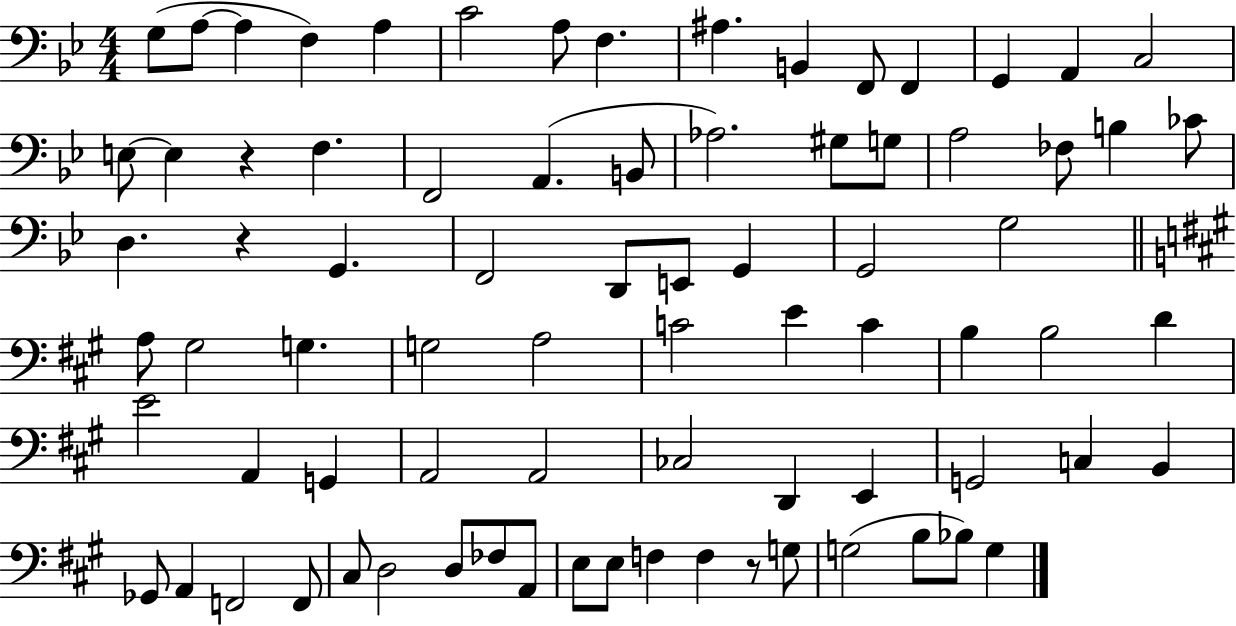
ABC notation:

X:1
T:
M:4/4
L:1/8
K:Bb clef=bass
(G, A,- A,2 F,2) A,2 | C4 A, F,3 | ^A,3 =B,,2 F,, F,,2 | G,,2 A,,2 C,4 |
=E,- =E,2 z2 F,3 | F,,4 (A,,3 =B,, | _A,6) ^G, =G, | A,4 _F, =B,2 _C |
D,3 z2 G,,3 | F,,4 D,, =E,, G,,2 | G,,4 G,4 ||
K:A clef=bass
A, G,4 =G,3 | =G,4 A,4 | =C4 E2 =C2 | B,2 B,4 D2 |
E4 A,,2 =G,,2 | A,,4 A,,4 | _C,4 D,,2 E,,2 | =G,,4 =C,2 B,,2 |
_G,, A,,2 =F,,4 =F,, | C, D,4 D, _F, A,, | E, E, =F,2 =F,2 z =G, | (=G,4 B, _B,) =G,2 |]